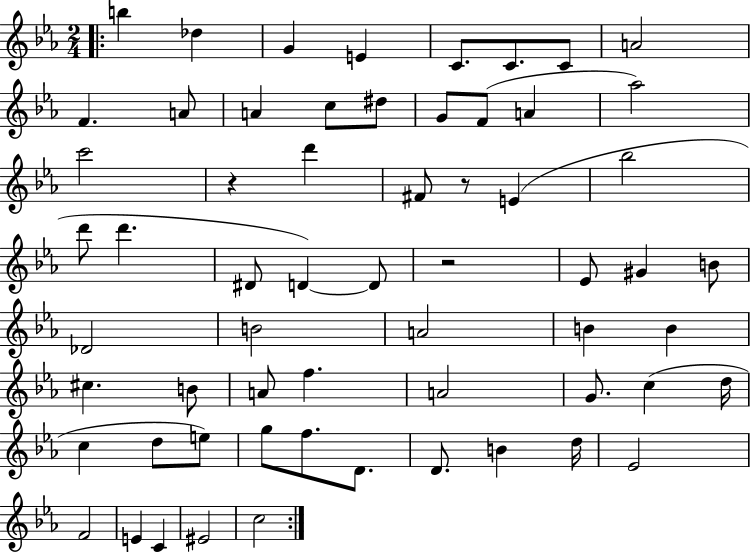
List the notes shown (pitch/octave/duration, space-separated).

B5/q Db5/q G4/q E4/q C4/e. C4/e. C4/e A4/h F4/q. A4/e A4/q C5/e D#5/e G4/e F4/e A4/q Ab5/h C6/h R/q D6/q F#4/e R/e E4/q Bb5/h D6/e D6/q. D#4/e D4/q D4/e R/h Eb4/e G#4/q B4/e Db4/h B4/h A4/h B4/q B4/q C#5/q. B4/e A4/e F5/q. A4/h G4/e. C5/q D5/s C5/q D5/e E5/e G5/e F5/e. D4/e. D4/e. B4/q D5/s Eb4/h F4/h E4/q C4/q E#4/h C5/h